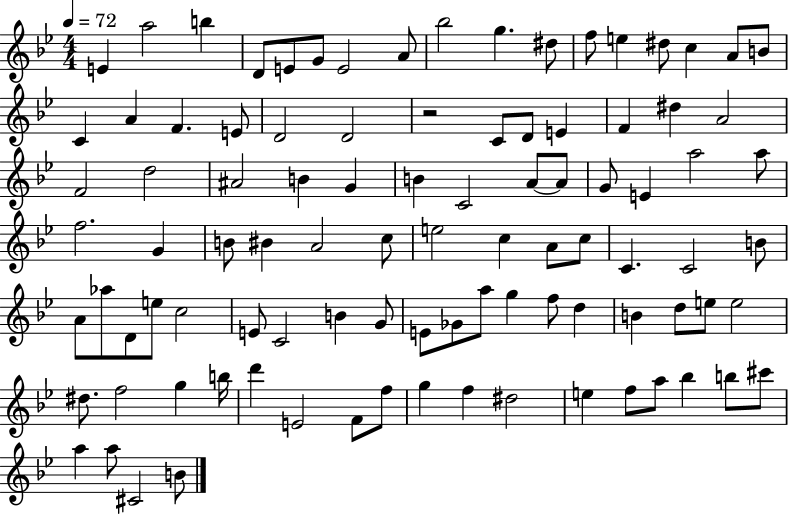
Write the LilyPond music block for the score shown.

{
  \clef treble
  \numericTimeSignature
  \time 4/4
  \key bes \major
  \tempo 4 = 72
  e'4 a''2 b''4 | d'8 e'8 g'8 e'2 a'8 | bes''2 g''4. dis''8 | f''8 e''4 dis''8 c''4 a'8 b'8 | \break c'4 a'4 f'4. e'8 | d'2 d'2 | r2 c'8 d'8 e'4 | f'4 dis''4 a'2 | \break f'2 d''2 | ais'2 b'4 g'4 | b'4 c'2 a'8~ a'8 | g'8 e'4 a''2 a''8 | \break f''2. g'4 | b'8 bis'4 a'2 c''8 | e''2 c''4 a'8 c''8 | c'4. c'2 b'8 | \break a'8 aes''8 d'8 e''8 c''2 | e'8 c'2 b'4 g'8 | e'8 ges'8 a''8 g''4 f''8 d''4 | b'4 d''8 e''8 e''2 | \break dis''8. f''2 g''4 b''16 | d'''4 e'2 f'8 f''8 | g''4 f''4 dis''2 | e''4 f''8 a''8 bes''4 b''8 cis'''8 | \break a''4 a''8 cis'2 b'8 | \bar "|."
}